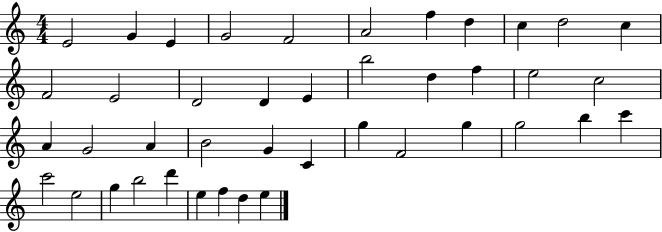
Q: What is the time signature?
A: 4/4